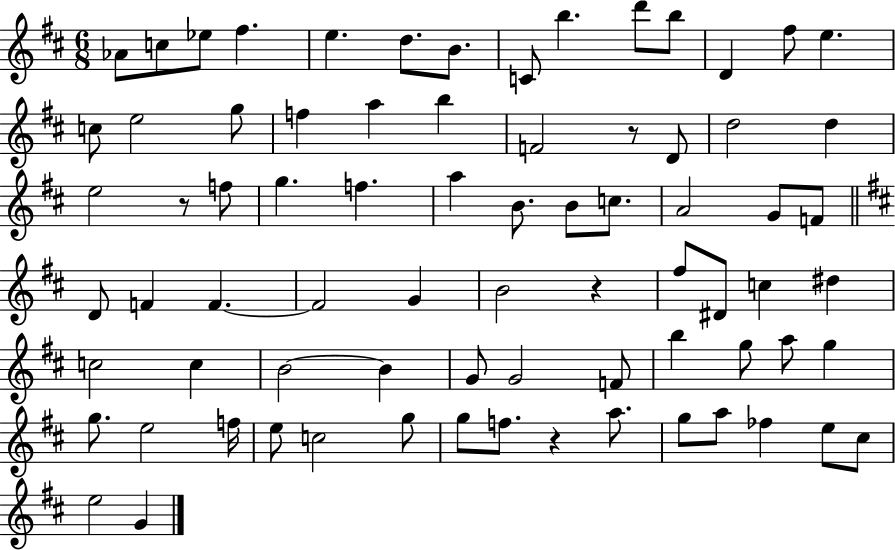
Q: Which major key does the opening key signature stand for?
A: D major